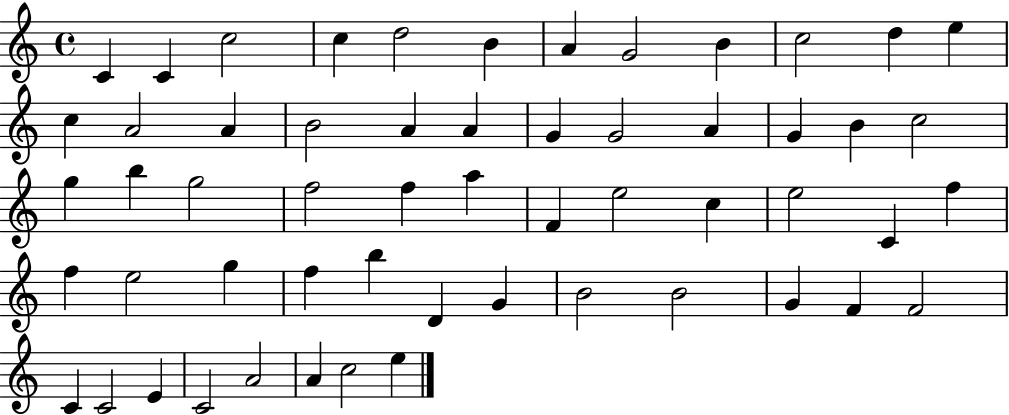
C4/q C4/q C5/h C5/q D5/h B4/q A4/q G4/h B4/q C5/h D5/q E5/q C5/q A4/h A4/q B4/h A4/q A4/q G4/q G4/h A4/q G4/q B4/q C5/h G5/q B5/q G5/h F5/h F5/q A5/q F4/q E5/h C5/q E5/h C4/q F5/q F5/q E5/h G5/q F5/q B5/q D4/q G4/q B4/h B4/h G4/q F4/q F4/h C4/q C4/h E4/q C4/h A4/h A4/q C5/h E5/q